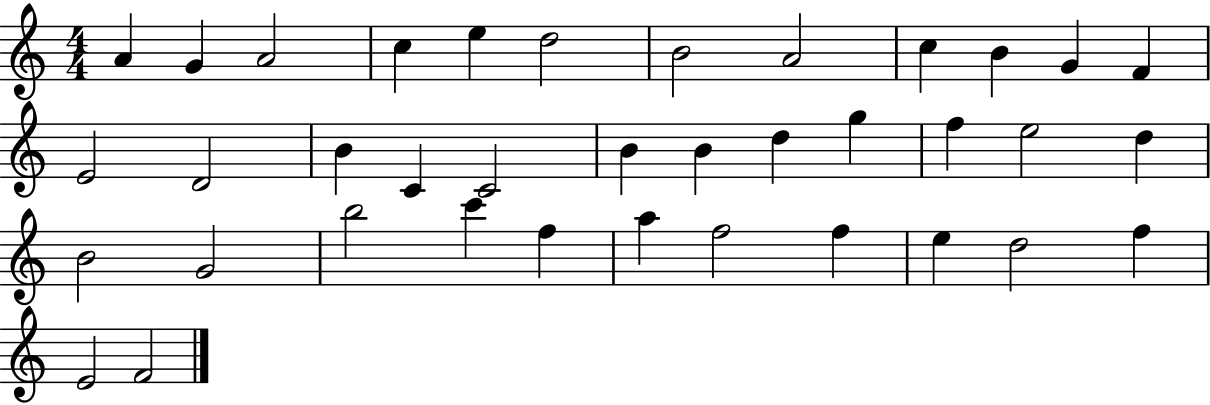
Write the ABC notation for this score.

X:1
T:
M:4/4
L:1/8
K:C
A2 G2 A4 | c2 e2 d4 | B4 A4 | c2 B2 G2 F2 |
E4 D4 | B2 C2 C4 | B2 B2 d2 g2 | f2 e4 d2 |
B4 G4 | b4 c'2 f2 | a2 f4 f2 | e2 d4 f2 |
E4 F4 |]